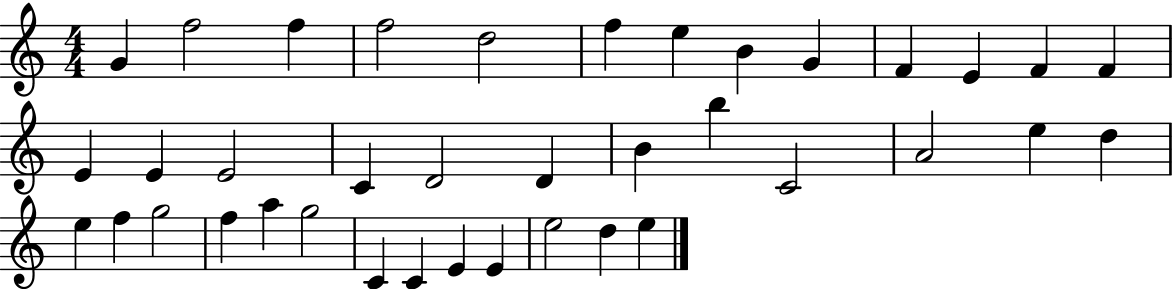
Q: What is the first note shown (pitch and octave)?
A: G4